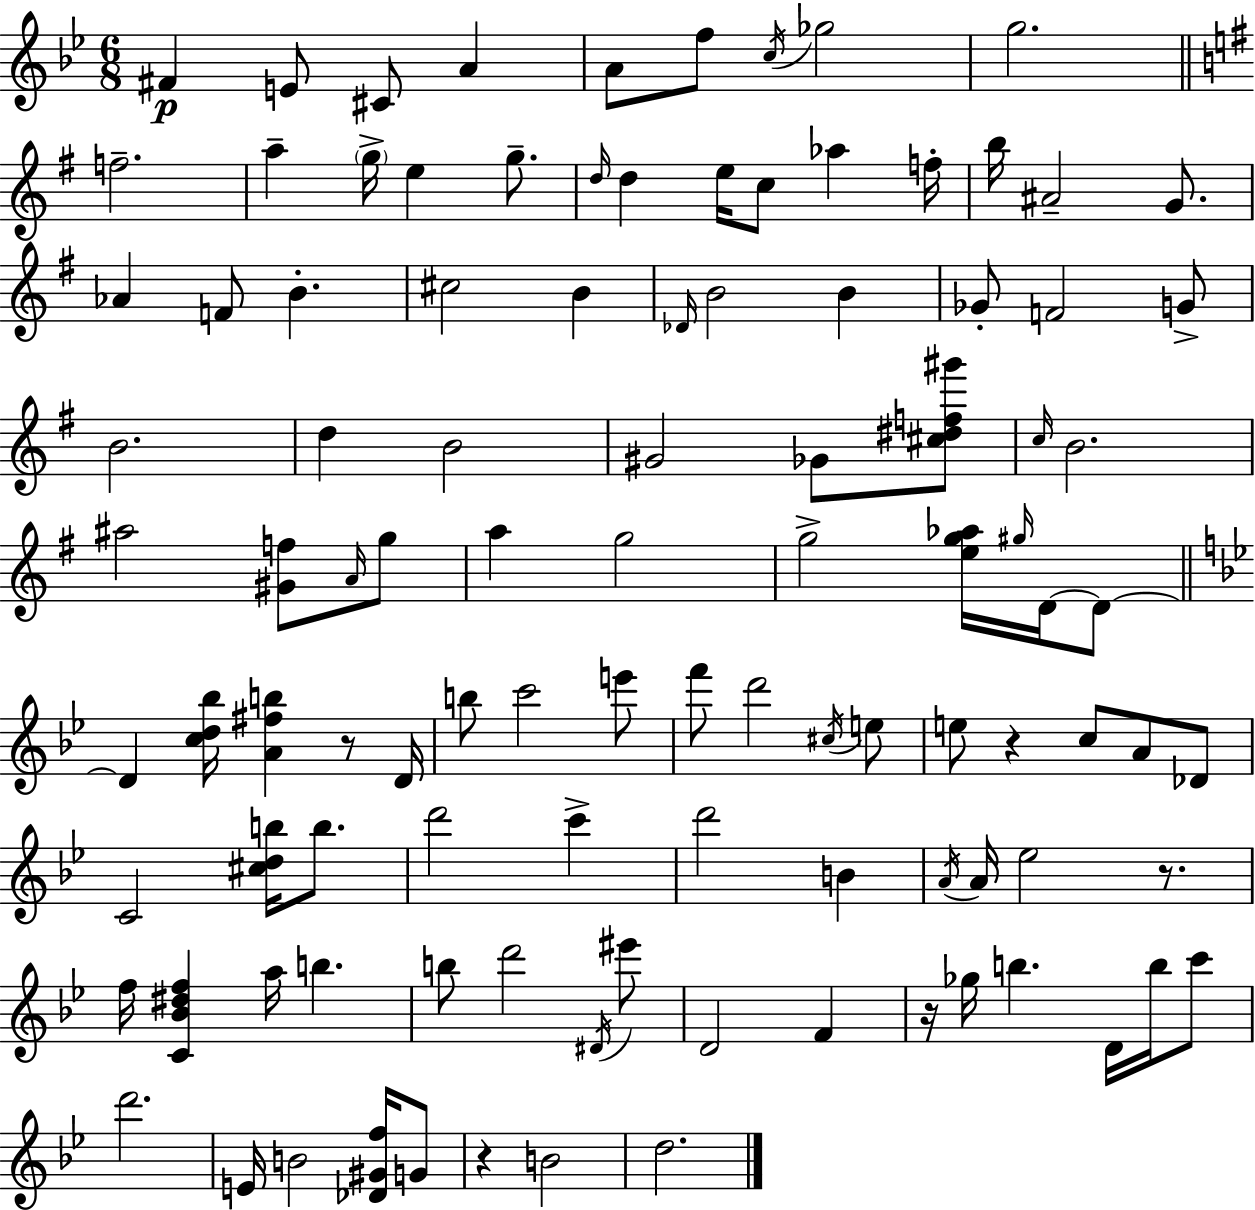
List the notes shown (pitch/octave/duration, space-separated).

F#4/q E4/e C#4/e A4/q A4/e F5/e {C5/s} Gb5/h G5/h. F5/h. A5/q G5/s E5/q G5/e. {D5/s} D5/q E5/s C5/e Ab5/q F5/s B5/s A#4/h G4/e. Ab4/q F4/e B4/q. C#5/h B4/q {Db4/s} B4/h B4/q Gb4/e F4/h G4/e B4/h. D5/q B4/h G#4/h Gb4/e [C#5,D#5,F5,G#6]/e {C5/s} B4/h. A#5/h [G#4,F5]/e {A4/s} G5/e A5/q G5/h G5/h [E5,G5,Ab5]/s {G#5/s} D4/s D4/e D4/q [C5,D5,Bb5]/s [A4,F#5,B5]/q R/e D4/s B5/e C6/h E6/e F6/e D6/h {C#5/s} E5/e E5/e R/q C5/e A4/e Db4/e C4/h [C#5,D5,B5]/s B5/e. D6/h C6/q D6/h B4/q {A4/s} A4/s Eb5/h R/e. F5/s [C4,Bb4,D#5,F5]/q A5/s B5/q. B5/e D6/h {D#4/s} E#6/e D4/h F4/q R/s Gb5/s B5/q. D4/s B5/s C6/e D6/h. E4/s B4/h [Db4,G#4,F5]/s G4/e R/q B4/h D5/h.